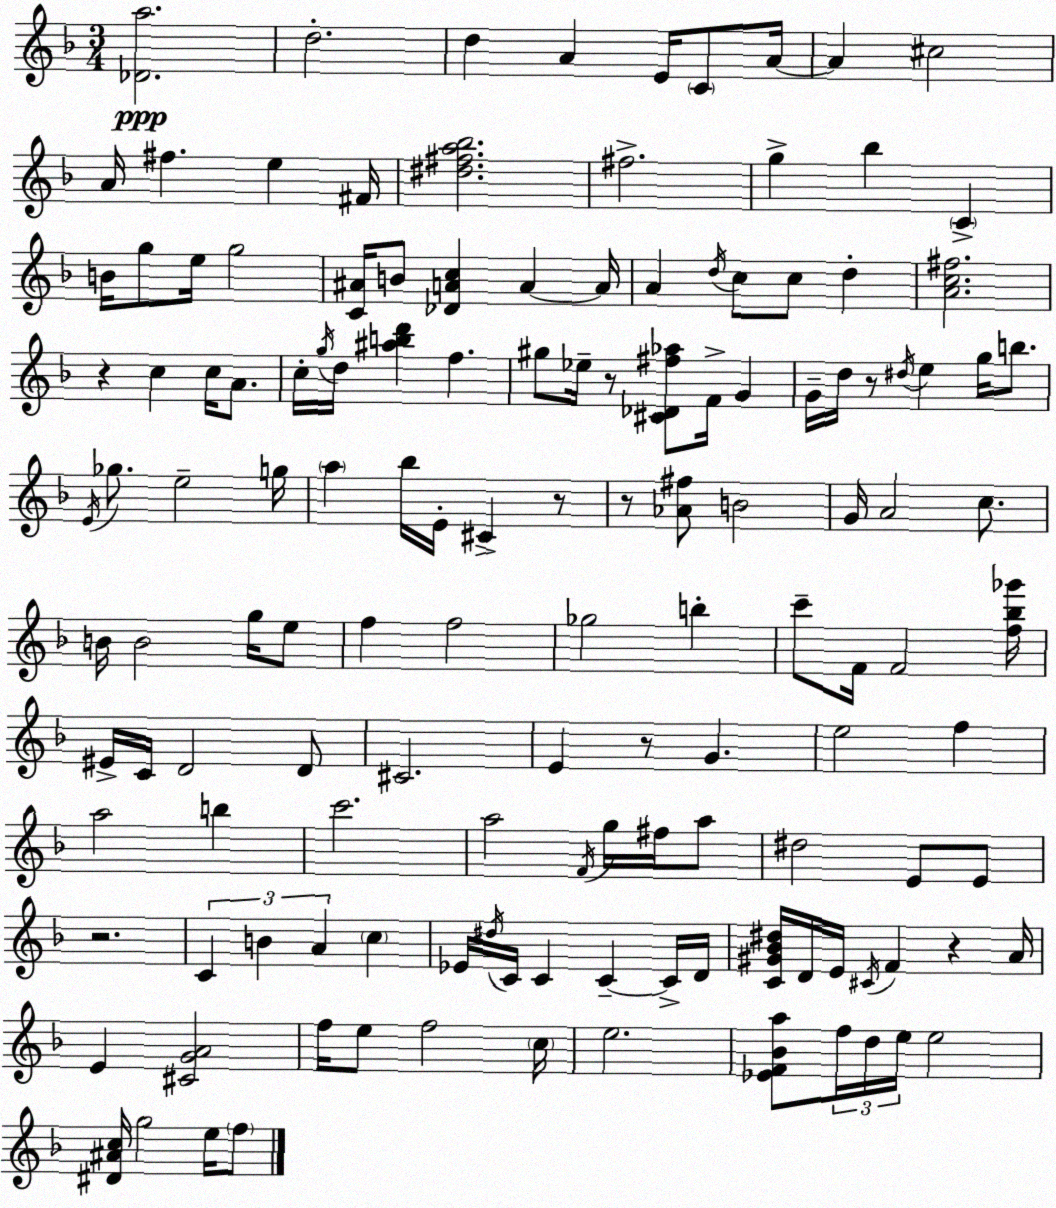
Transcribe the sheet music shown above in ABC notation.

X:1
T:
M:3/4
L:1/8
K:Dm
!ppp![_Da]6 | .d6 | d2 A2 E/2 C A/2- | A2 ^c4 |
A/2 ^f3 e2 ^F/2 | [^d^fab]6 | !accent!^f6 | !accent!g2 b2 !accent!C2 |
=B/2 g e/2 g4 | [C^A]/2 =B [_D=Ac]2 =A2- =A/2 | A2 {/d/2} c c .d2 | [Ac^f]6 |
z2 c2 c/2 A3/2 | .c/2 {/g/2} d/2 [^a=bd']2 f3 | ^g !tenuto!_e/2 z [^C_D^f_a] !accent!=F/2 =G2 | !tenuto!G/2 d/2 z {/^d/2} e2 g/2 =b3/2 |
{/E/2} _g3/2 !tenuto!e4 =g/2 | a2 b/2 .E/2 !accent!^C2 z | z [_A^f] =B4 | G/2 A4 c3/2 |
=B/2 =B4 g/2 e | f2 f4 | _g4 .=b2 | !tenuto!c' F/2 F4 [fb_g']/2 |
!accent!^E/2 C/2 D4 D | ^C6 | E2 z G3 | e4 f2 |
a4 =b2 | c'6 | a4 {/F/2} g/2 ^f/2 a | ^d4 E E |
z6 | (3C2 =B2 A2 c2 | _E/2 {/^d/2} C/2 C2 !tenuto!C2- !accent!C/2 =D/2 | [C^GB^d]/2 =D/2 E/2 {/^C/2} F2 z2 A/2 |
E2 [^CGA]4 | f/2 e f4 c/2 | e6 | [_EFBa] (3f/2 d/2 =e/2 =e4 |
[^D^Ac]/2 g4 e/2 f |]